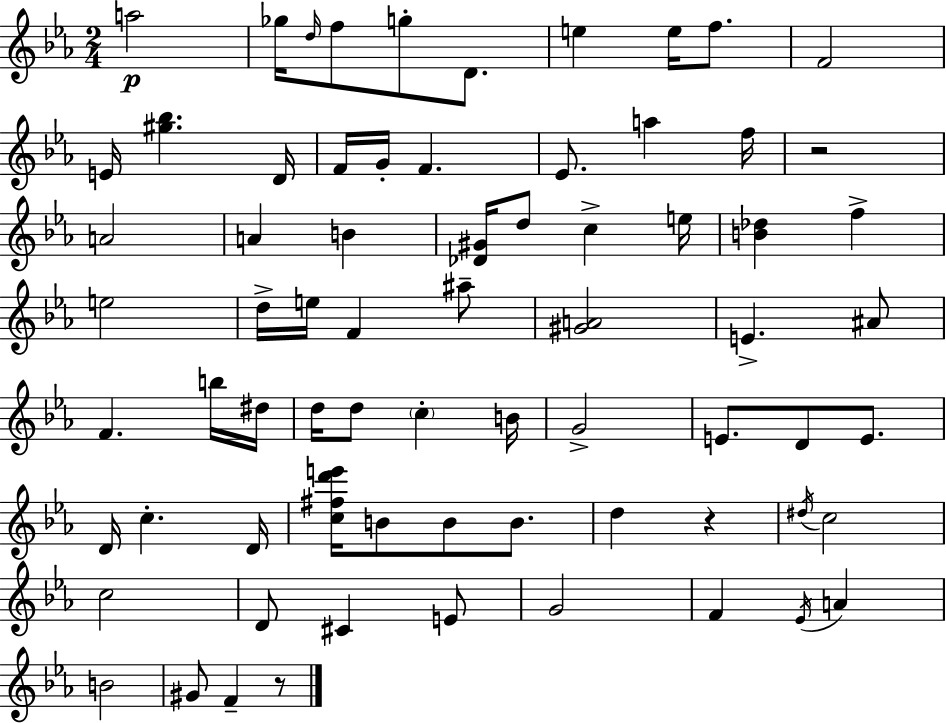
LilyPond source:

{
  \clef treble
  \numericTimeSignature
  \time 2/4
  \key c \minor
  a''2\p | ges''16 \grace { d''16 } f''8 g''8-. d'8. | e''4 e''16 f''8. | f'2 | \break e'16 <gis'' bes''>4. d'16 | f'16 g'16-. f'4. | ees'8. a''4 f''16 | r2 | \break a'2 | a'4 b'4 | <des' gis'>16 d''8 c''4-> e''16 | <b' des''>4 f''4-> | \break e''2 | d''16-> e''16 f'4 ais''8-- | <gis' a'>2 | e'4.-> ais'8 | \break f'4. b''16 dis''16 | d''16 d''8 \parenthesize c''4-. b'16 | g'2-> | e'8. d'8 e'8. | \break d'16 c''4.-. d'16 | <c'' fis'' d''' e'''>16 b'8 b'8 b'8. | d''4 r4 | \acciaccatura { dis''16 } c''2 | \break c''2 | d'8 cis'4 e'8 | g'2 | f'4 \acciaccatura { ees'16 } a'4 | \break b'2 | gis'8 f'4-- r8 | \bar "|."
}